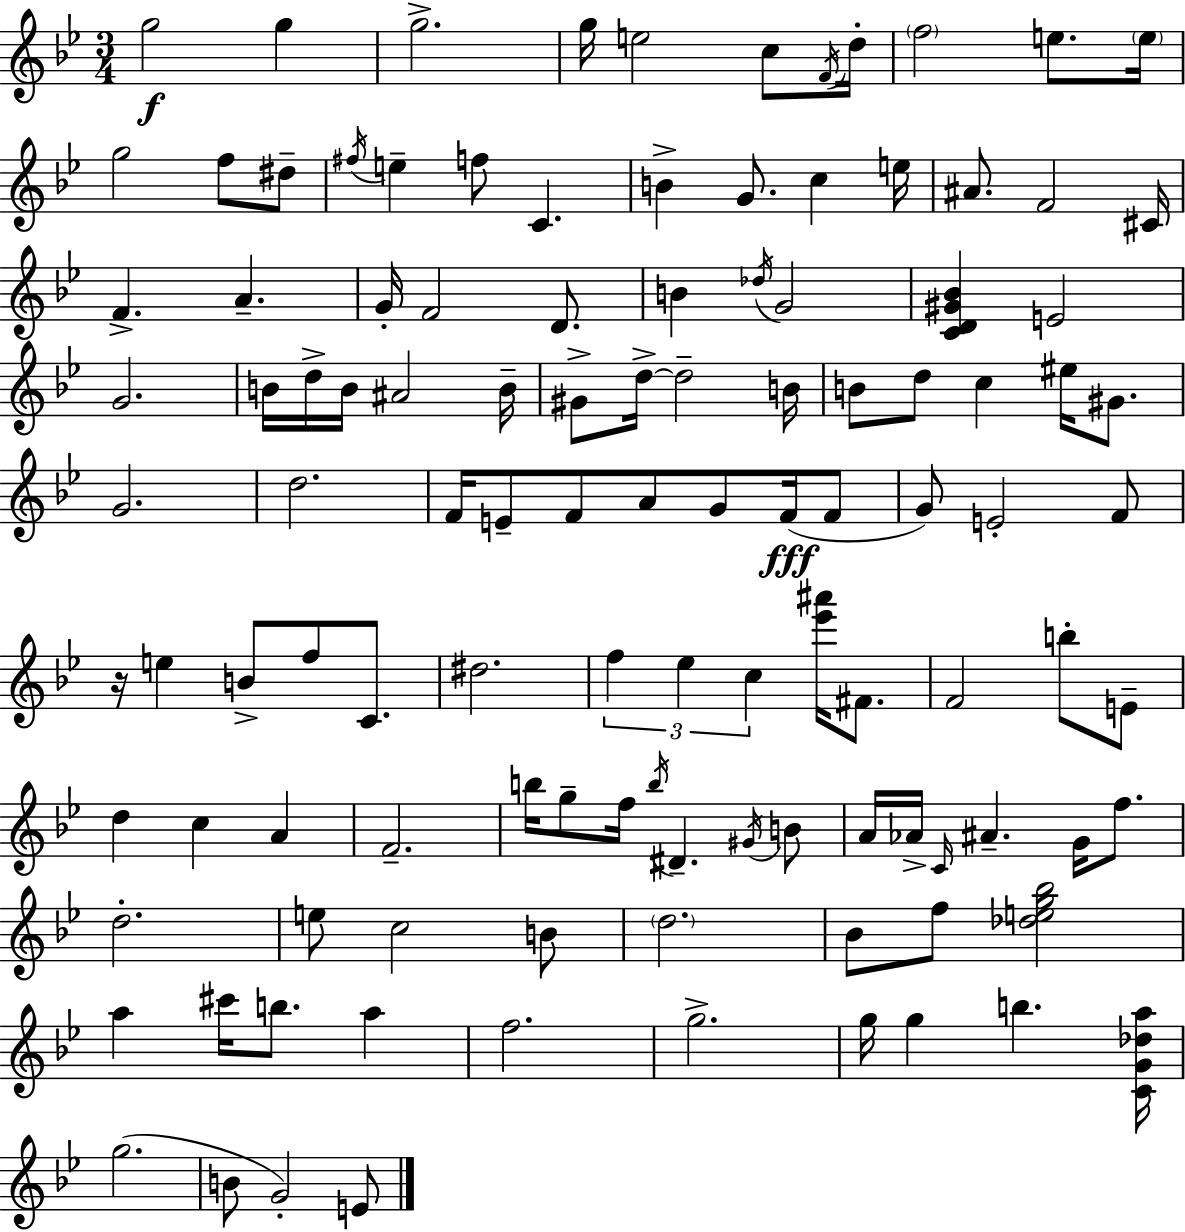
X:1
T:
M:3/4
L:1/8
K:Bb
!f!g4 g2 | !accent!g6 | g/2 =e4 c {/F/2} .d/2 | f4 =e3/2 =e/2 |
g4 f !tenuto!^d | {/^f/2} !tenuto!=e2 =f C3 | !accent!=B2 G3/2 c2 =e/2 | ^A3/2 F4 ^C/2 |
!accent!F3 !tenuto!A3 | .G/2 F4 D3/2 | =B2 {/_d/2} G4 | [CD^GB]2 =E4 |
G6 | =B/2 !accent!d/2 =B/2 ^A4 !tenuto!=B/2 | !accent!^G !accent!d/2- !tenuto!d4 =B/2 | =B d c2 ^e/2 ^G3/2 |
G6 | d6 | F/2 !tenuto!=E F A G (!fff!F/2 F | G) .=E4 F |
z/2 =e2 !accent!=B f C3/2 | ^d6 | (3f2 e2 c2 [e'^a']/2 ^F3/2 | F4 .=b !tenuto!=E |
d2 c2 A2 | !tenuto!F6 | =b/2 !tenuto!g f/2 {/=b/2} !tenuto!^D3 {/^G/2} =B | A/2 !accent!_A/2 {C/2} !tenuto!^A3 G/2 f3/2 |
.d6 | =e c4 =B | d6 | B f [_d=egb]4 |
a2 ^c'/2 =b3/2 a2 | f6 | !accent!g6 | g/2 g2 =b3 [CG_da]/2 |
(g6 | =B .G4) =E |]